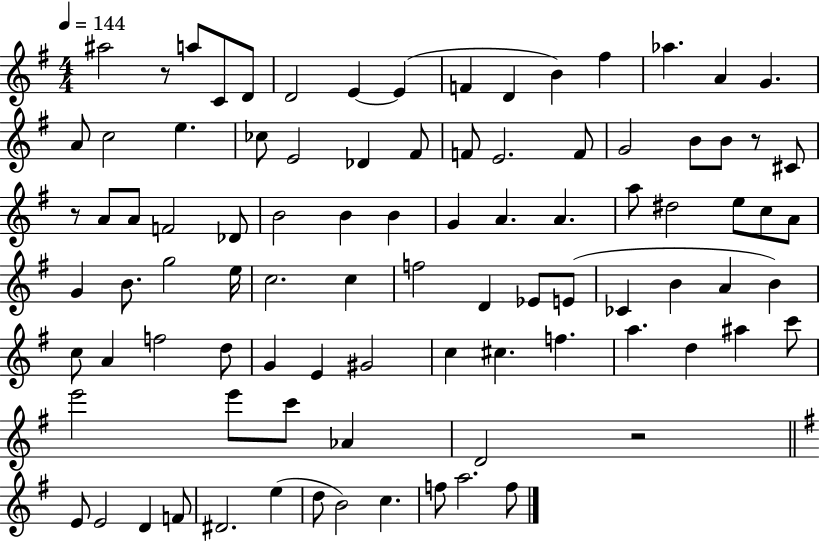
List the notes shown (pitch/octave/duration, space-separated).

A#5/h R/e A5/e C4/e D4/e D4/h E4/q E4/q F4/q D4/q B4/q F#5/q Ab5/q. A4/q G4/q. A4/e C5/h E5/q. Cb5/e E4/h Db4/q F#4/e F4/e E4/h. F4/e G4/h B4/e B4/e R/e C#4/e R/e A4/e A4/e F4/h Db4/e B4/h B4/q B4/q G4/q A4/q. A4/q. A5/e D#5/h E5/e C5/e A4/e G4/q B4/e. G5/h E5/s C5/h. C5/q F5/h D4/q Eb4/e E4/e Cb4/q B4/q A4/q B4/q C5/e A4/q F5/h D5/e G4/q E4/q G#4/h C5/q C#5/q. F5/q. A5/q. D5/q A#5/q C6/e E6/h E6/e C6/e Ab4/q D4/h R/h E4/e E4/h D4/q F4/e D#4/h. E5/q D5/e B4/h C5/q. F5/e A5/h. F5/e